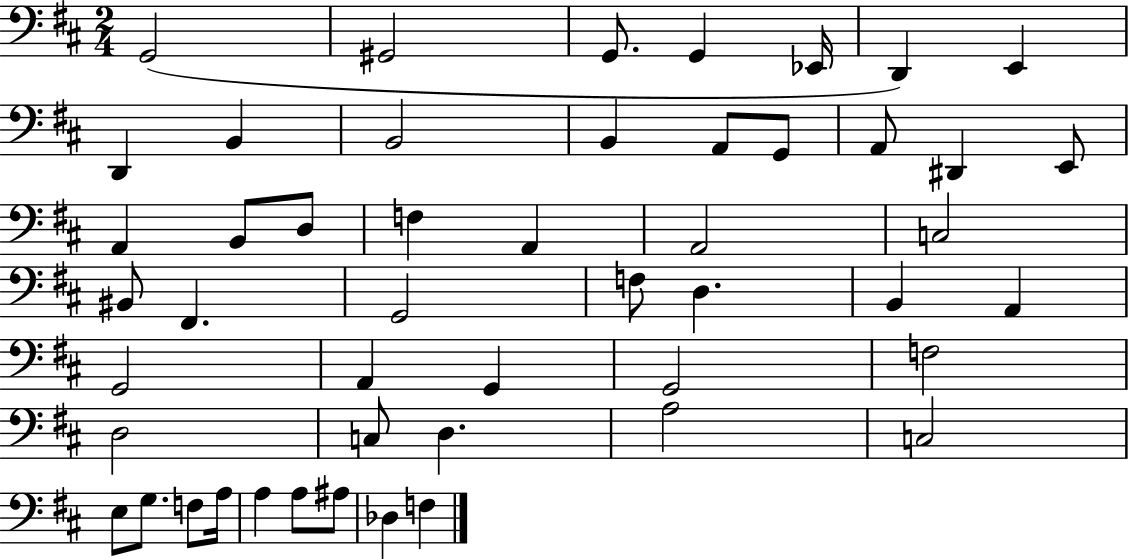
{
  \clef bass
  \numericTimeSignature
  \time 2/4
  \key d \major
  g,2( | gis,2 | g,8. g,4 ees,16 | d,4) e,4 | \break d,4 b,4 | b,2 | b,4 a,8 g,8 | a,8 dis,4 e,8 | \break a,4 b,8 d8 | f4 a,4 | a,2 | c2 | \break bis,8 fis,4. | g,2 | f8 d4. | b,4 a,4 | \break g,2 | a,4 g,4 | g,2 | f2 | \break d2 | c8 d4. | a2 | c2 | \break e8 g8. f8 a16 | a4 a8 ais8 | des4 f4 | \bar "|."
}